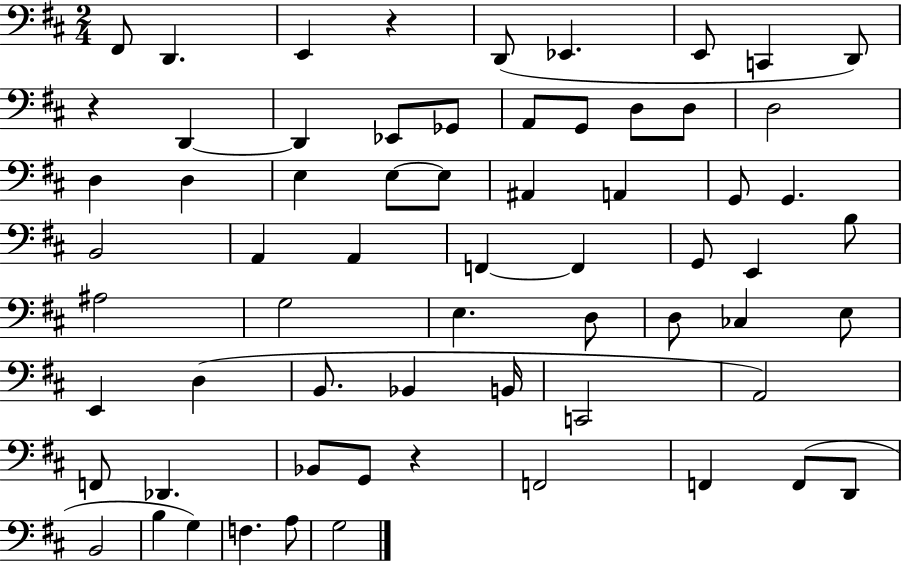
F#2/e D2/q. E2/q R/q D2/e Eb2/q. E2/e C2/q D2/e R/q D2/q D2/q Eb2/e Gb2/e A2/e G2/e D3/e D3/e D3/h D3/q D3/q E3/q E3/e E3/e A#2/q A2/q G2/e G2/q. B2/h A2/q A2/q F2/q F2/q G2/e E2/q B3/e A#3/h G3/h E3/q. D3/e D3/e Cb3/q E3/e E2/q D3/q B2/e. Bb2/q B2/s C2/h A2/h F2/e Db2/q. Bb2/e G2/e R/q F2/h F2/q F2/e D2/e B2/h B3/q G3/q F3/q. A3/e G3/h